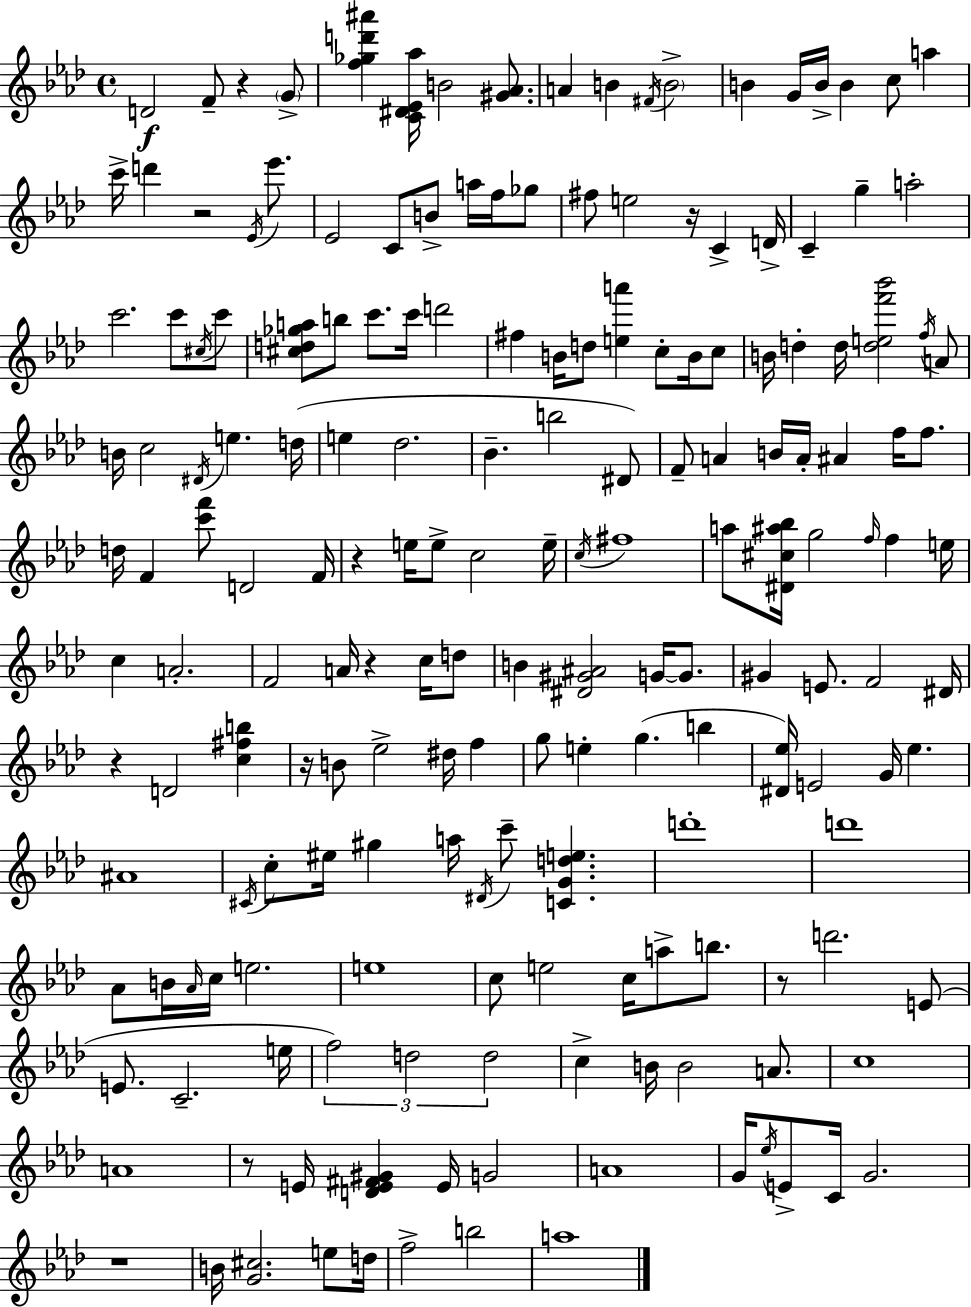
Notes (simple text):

D4/h F4/e R/q G4/e [F5,Gb5,D6,A#6]/q [C4,D#4,Eb4,Ab5]/s B4/h [G#4,Ab4]/e. A4/q B4/q {F#4/s} B4/h B4/q G4/s B4/s B4/q C5/e A5/q C6/s D6/q R/h {Eb4/s} Eb6/e. Eb4/h C4/e B4/e A5/s F5/s Gb5/e F#5/e E5/h R/s C4/q D4/s C4/q G5/q A5/h C6/h. C6/e {C#5/s} C6/e [C#5,D5,Gb5,A5]/e B5/e C6/e. C6/s D6/h F#5/q B4/s D5/e [E5,A6]/q C5/e B4/s C5/e B4/s D5/q D5/s [D5,E5,F6,Bb6]/h {F5/s} A4/e B4/s C5/h {D#4/s} E5/q. D5/s E5/q Db5/h. Bb4/q. B5/h D#4/e F4/e A4/q B4/s A4/s A#4/q F5/s F5/e. D5/s F4/q [C6,F6]/e D4/h F4/s R/q E5/s E5/e C5/h E5/s {C5/s} F#5/w A5/e [D#4,C#5,A#5,Bb5]/s G5/h {F5/s} F5/q E5/s C5/q A4/h. F4/h A4/s R/q C5/s D5/e B4/q [D#4,G#4,A#4]/h G4/s G4/e. G#4/q E4/e. F4/h D#4/s R/q D4/h [C5,F#5,B5]/q R/s B4/e Eb5/h D#5/s F5/q G5/e E5/q G5/q. B5/q [D#4,Eb5]/s E4/h G4/s Eb5/q. A#4/w {C#4/s} C5/e E#5/s G#5/q A5/s {D#4/s} C6/e [C4,G4,D5,E5]/q. D6/w D6/w Ab4/e B4/s {Ab4/s} C5/s E5/h. E5/w C5/e E5/h C5/s A5/e B5/e. R/e D6/h. E4/e E4/e. C4/h. E5/s 3(F5/h D5/h D5/h) C5/q B4/s B4/h A4/e. C5/w A4/w R/e E4/s [D4,E4,F#4,G#4]/q E4/s G4/h A4/w G4/s {Eb5/s} E4/e C4/s G4/h. R/w B4/s [G4,C#5]/h. E5/e D5/s F5/h B5/h A5/w